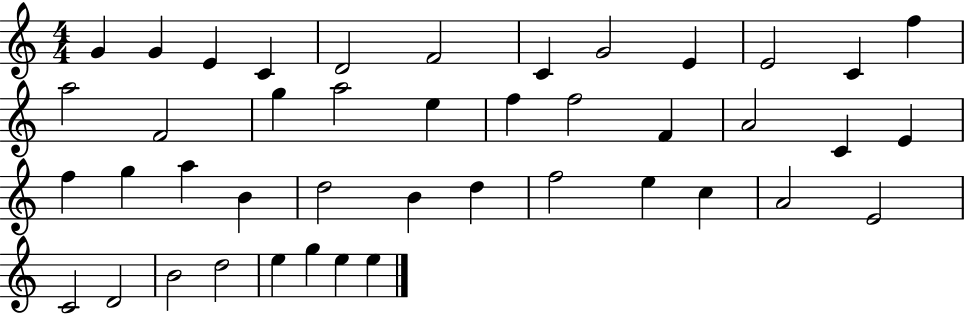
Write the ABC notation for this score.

X:1
T:
M:4/4
L:1/8
K:C
G2 G2 E2 C2 | D4 F4 | C2 G4 E2 | E4 C2 f2 |
a4 F4 | g2 a4 e2 | f2 f4 F2 | A4 C2 E2 |
f2 g2 a2 B2 | d4 B2 d2 | f4 e2 c2 | A4 E4 |
C4 D4 | B4 d4 | e2 g2 e2 e2 |]